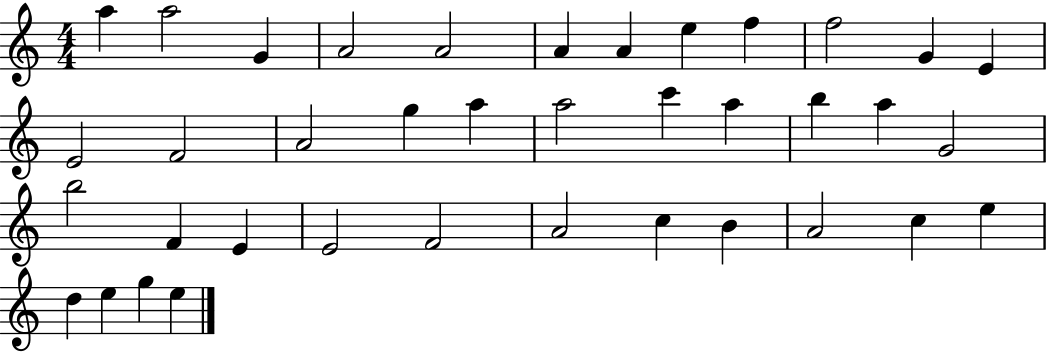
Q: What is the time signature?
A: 4/4